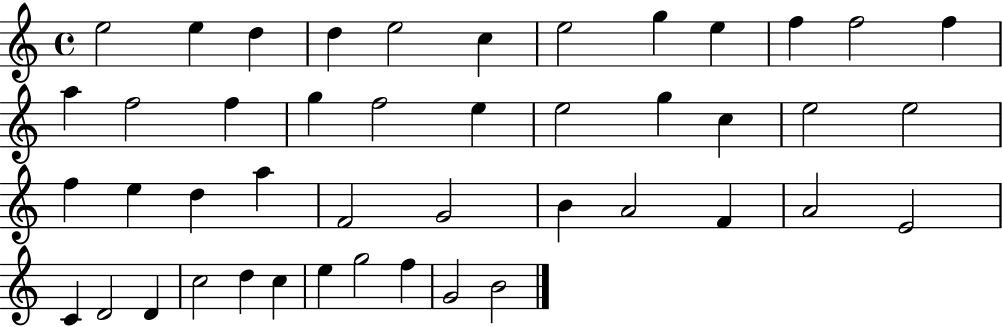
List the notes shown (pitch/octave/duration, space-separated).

E5/h E5/q D5/q D5/q E5/h C5/q E5/h G5/q E5/q F5/q F5/h F5/q A5/q F5/h F5/q G5/q F5/h E5/q E5/h G5/q C5/q E5/h E5/h F5/q E5/q D5/q A5/q F4/h G4/h B4/q A4/h F4/q A4/h E4/h C4/q D4/h D4/q C5/h D5/q C5/q E5/q G5/h F5/q G4/h B4/h